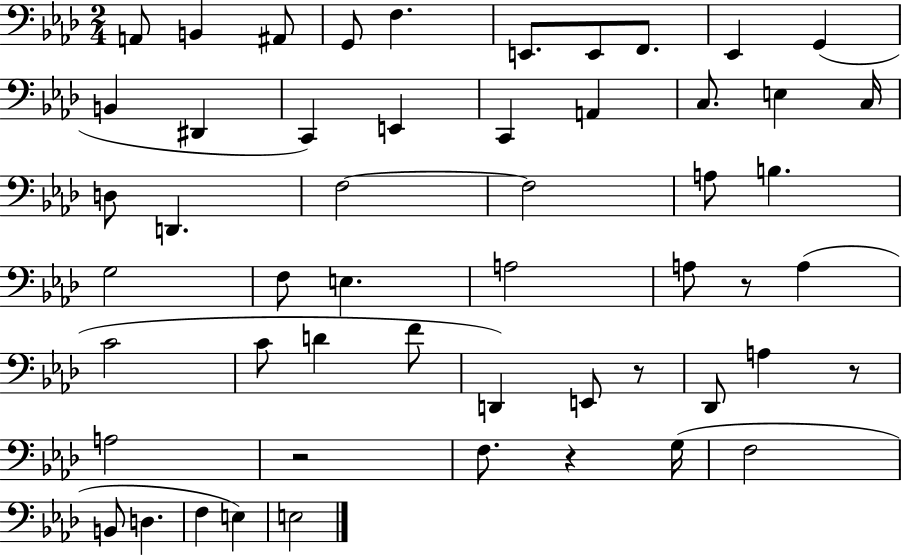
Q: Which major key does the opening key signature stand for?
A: Ab major